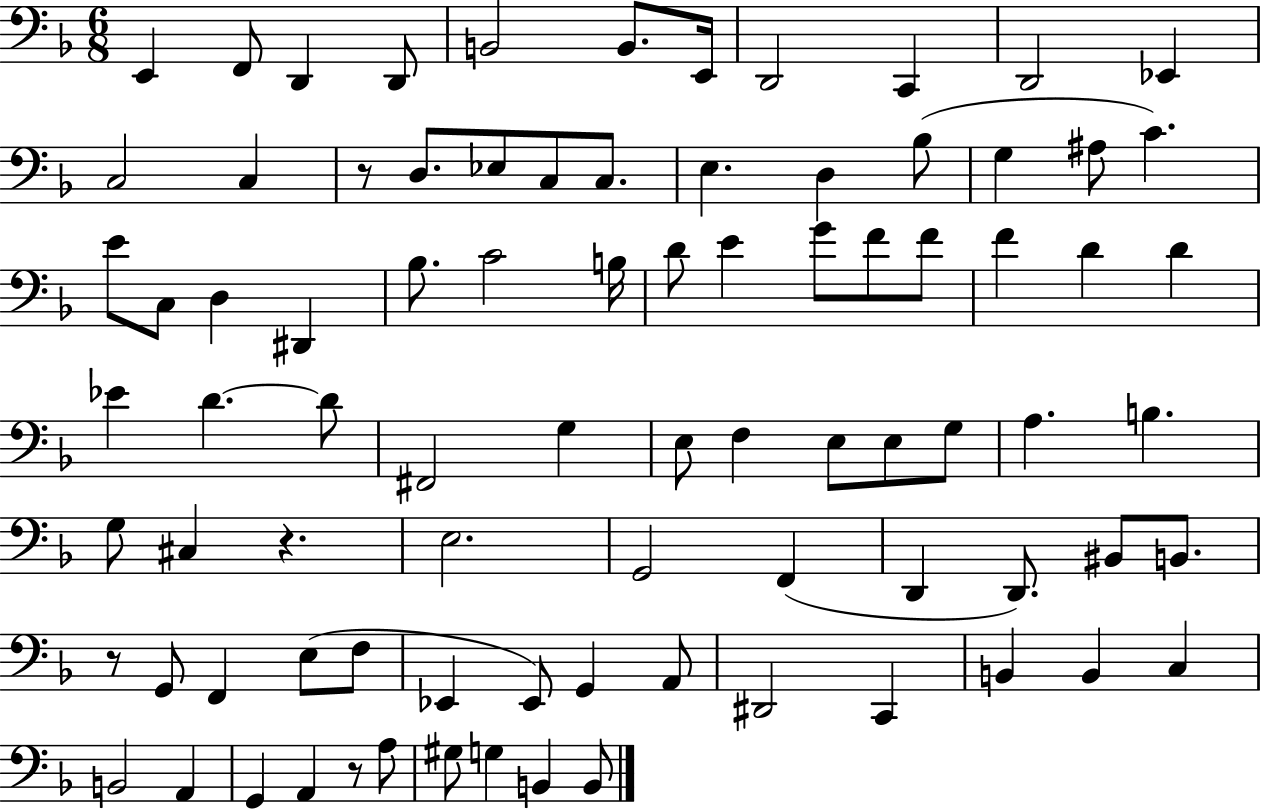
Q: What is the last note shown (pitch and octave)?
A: B2